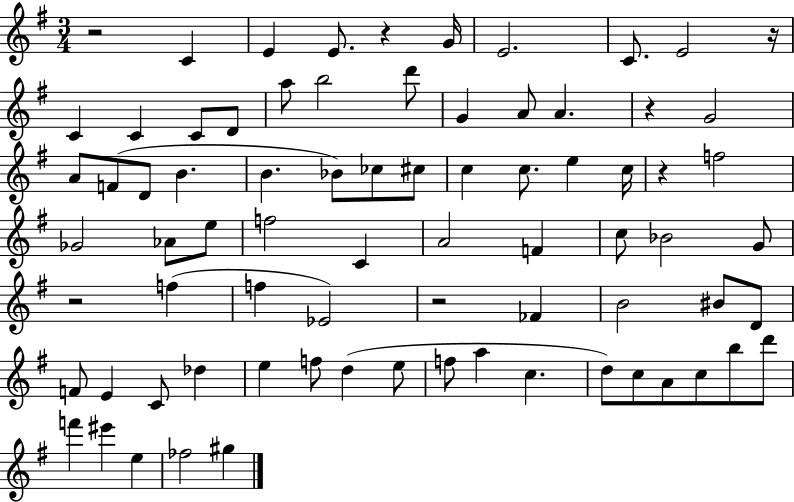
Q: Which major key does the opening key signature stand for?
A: G major